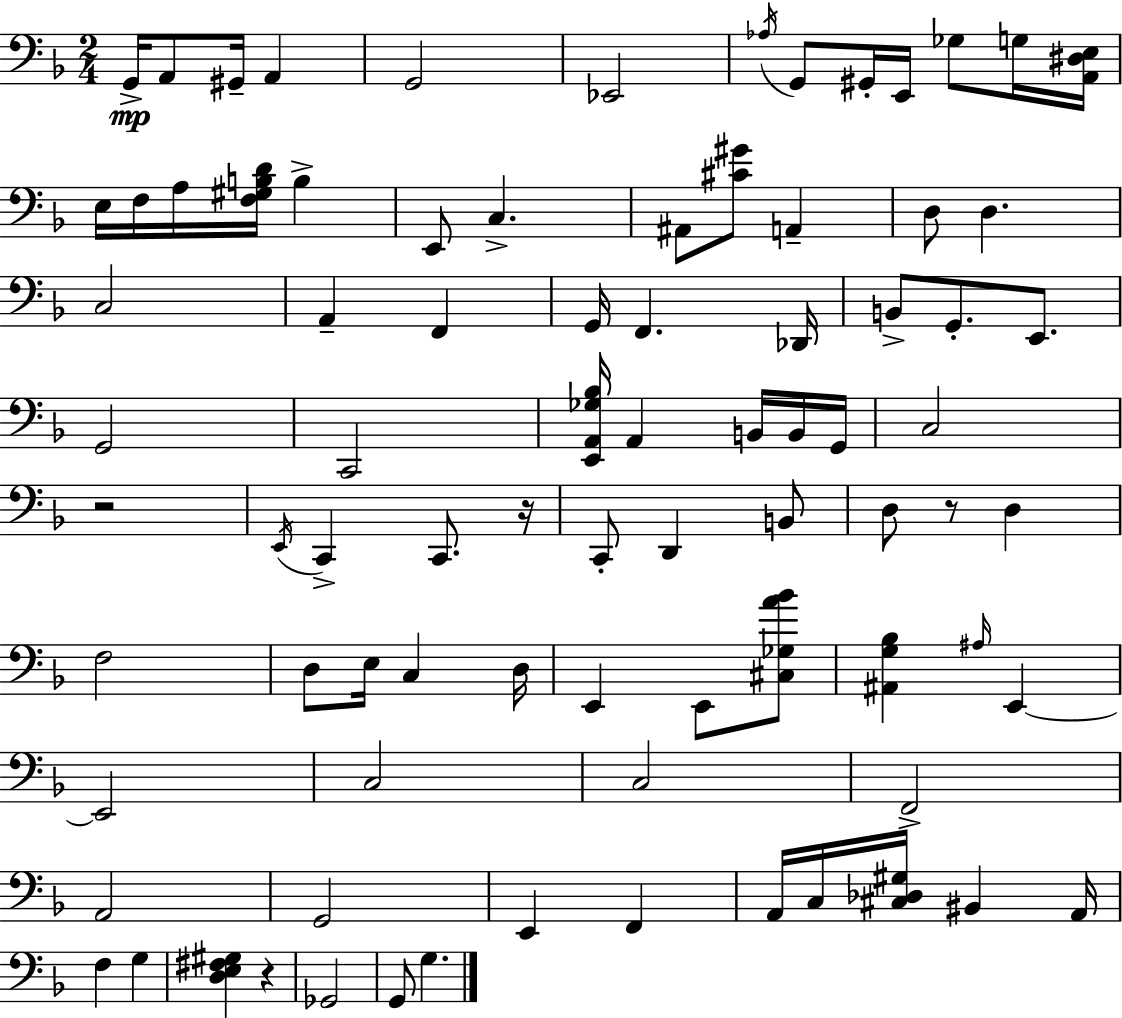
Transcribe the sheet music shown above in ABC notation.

X:1
T:
M:2/4
L:1/8
K:Dm clef=bass
!mp!!accent!G,,/2 A,, !tenuto!^G,,/2 A,,2 | G,,4 | _E,,4 | {/_A,/2} G,, .^G,,/2 E,,/2 _G, =G,/2 [=A,,^D,E,]/2 |
E,/2 F,/2 A,/2 [F,^G,=B,D]/2 !accent!=B,2 | E,, !accent!C,3 | ^A,, [^C^G] !tenuto!=A,,2 | D, D,3 |
C,4 | !tenuto!A,,2 F,,2 | G,,/2 F,,3 _D,,/2 | !accent!=B,, .G,,3/2 E,,3/2 |
G,,4 | C,,4 | [E,,A,,_G,B,]/2 A,,2 =B,,/2 =B,,/2 =G,,/2 | C,4 |
z4 | {/E,,/2} !accent!C,,2 C,,3/2 z/2 | .C,, D,,2 =B,, | D, z D,2 |
F,4 | D, E,/2 C,2 D,/2 | E,,2 E,, [^C,_G,AB] | [^A,,G,B,]2 {^A,/2} E,,2- |
E,,4 | C,4 | C,4 | !accent!F,,4 |
A,,4 | G,,4 | E,,2 F,,2 | A,,/2 C,/2 [^C,_D,^G,]/2 ^B,,2 A,,/2 |
F,2 G,2 | [D,E,^F,^G,]2 z2 | _G,,4 | G,, G,3 |]